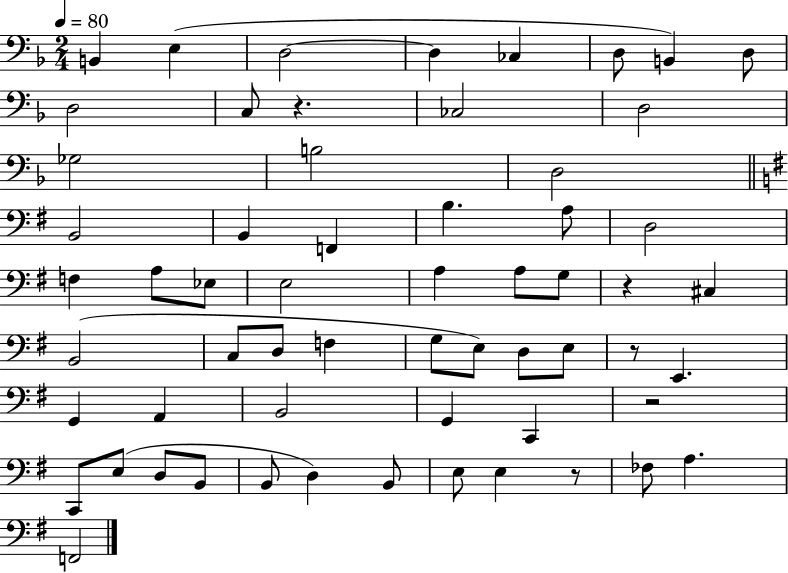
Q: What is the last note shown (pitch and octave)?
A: F2